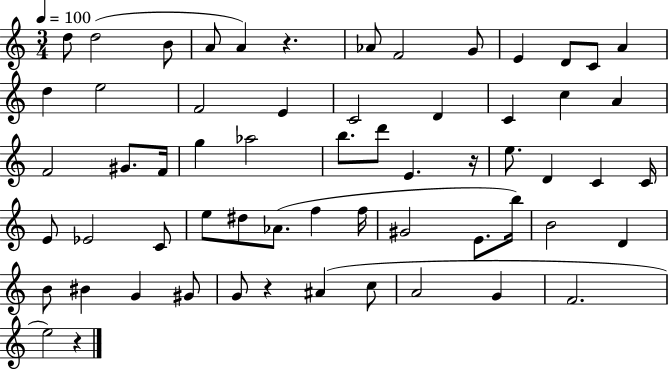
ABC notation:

X:1
T:
M:3/4
L:1/8
Q:1/4=100
K:C
d (d4 B | A A2) z3 | _A F4 G | E2 D C A2 |
d2 e4 | F4 E2 | C4 D2 | C2 c2 A2 |
F4 ^G3/2 F/2 | g2 _a4 | b3/2 d' E3 z/2 | e3/2 D2 C2 C/2 |
E _E4 C | e ^d (_A3/2 f2 f/2 | ^G4 E3/2 b/2) | B4 D2 |
B ^B2 G2 ^G | G z2 (^A2 c | A4 G2 | F6 |
e4) z2 |]